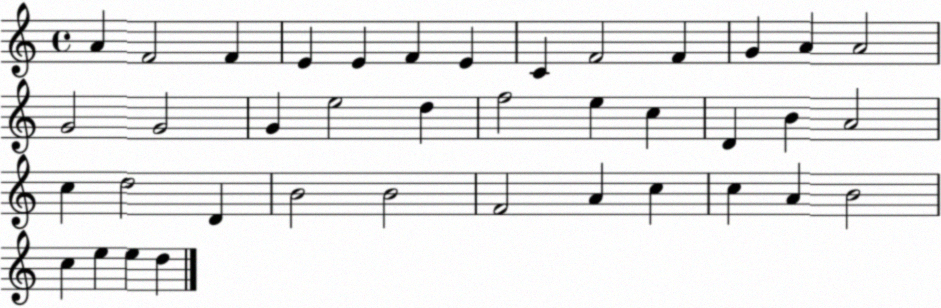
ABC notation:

X:1
T:
M:C
L:1/8
K:C
A2 F4 F2 | E2 E2 F2 E2 | C2 F4 F2 | G2 A2 A4 |
G4 G4 | G2 e4 d2 | f4 e2 c2 | D2 B2 A4 |
c2 d4 D2 | B4 B4 | F4 A2 c2 | c2 A2 B4 |
c2 e2 e2 d2 |]